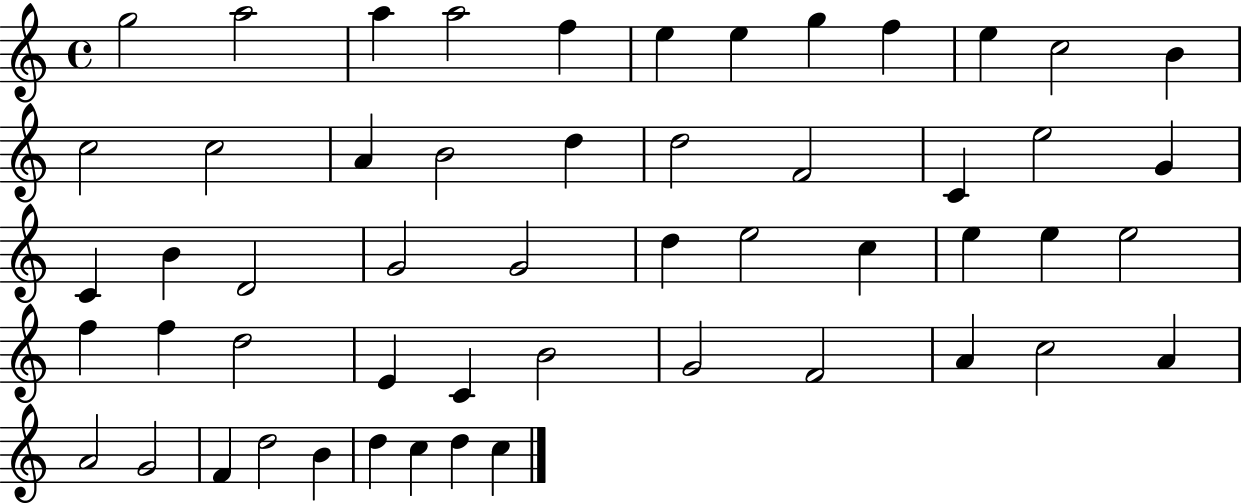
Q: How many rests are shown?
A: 0